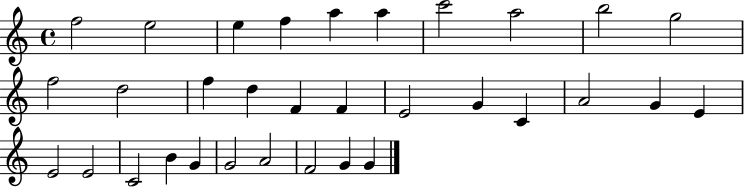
X:1
T:
M:C
L:1/8
K:C
f4 e4 | e2 f2 a2 a2 | c'4 a4 | b4 g4 |
f4 d4 | f2 d2 F2 F2 | E4 G2 C2 | A4 G2 E2 |
E4 E4 | C4 B2 G2 | G4 A4 | F4 G2 G2 |]